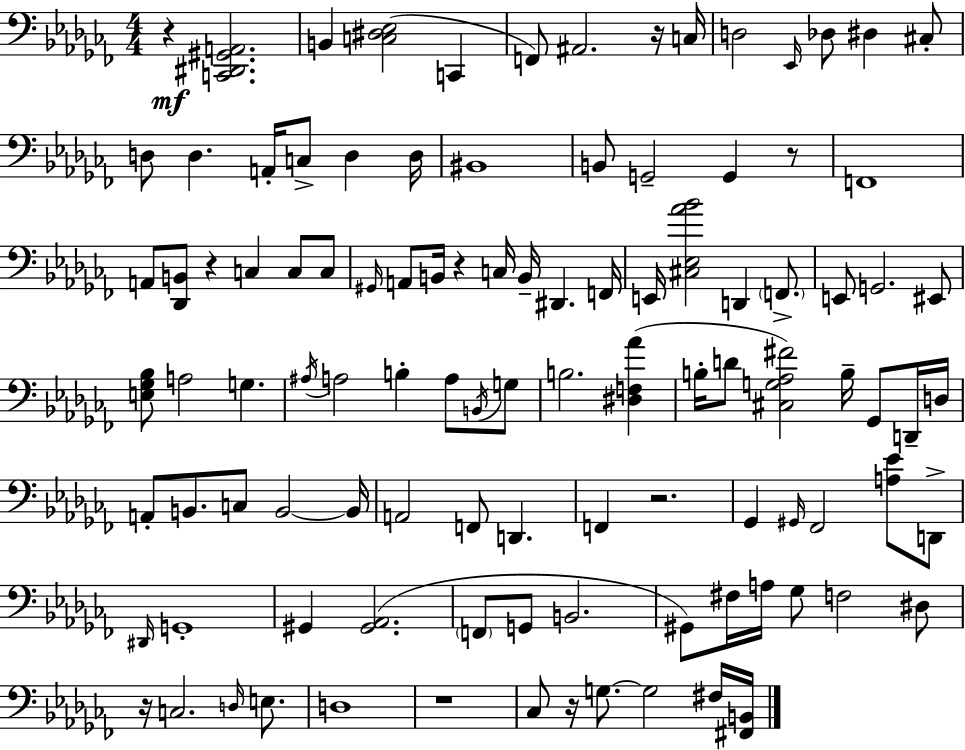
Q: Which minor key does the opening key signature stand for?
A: Ab minor